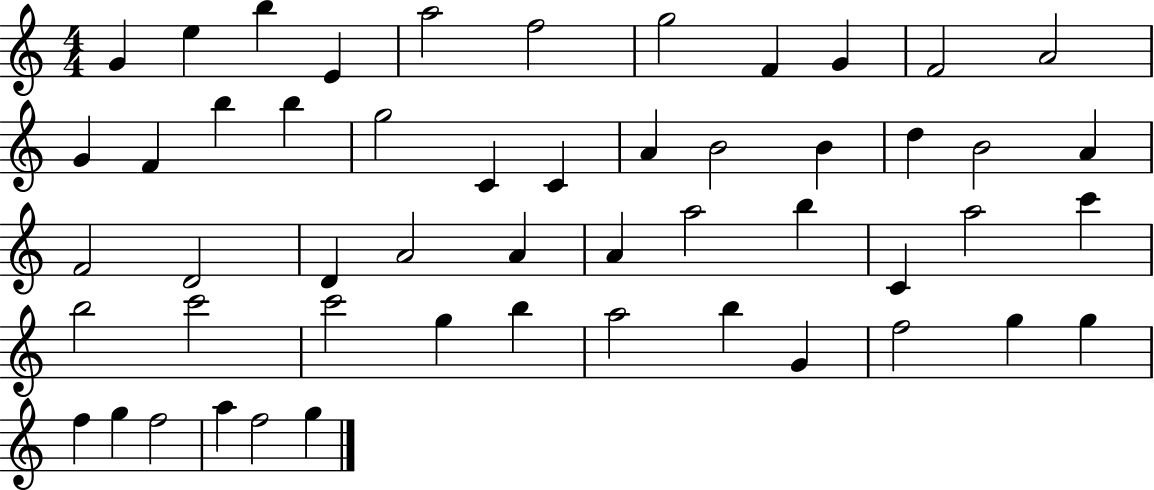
{
  \clef treble
  \numericTimeSignature
  \time 4/4
  \key c \major
  g'4 e''4 b''4 e'4 | a''2 f''2 | g''2 f'4 g'4 | f'2 a'2 | \break g'4 f'4 b''4 b''4 | g''2 c'4 c'4 | a'4 b'2 b'4 | d''4 b'2 a'4 | \break f'2 d'2 | d'4 a'2 a'4 | a'4 a''2 b''4 | c'4 a''2 c'''4 | \break b''2 c'''2 | c'''2 g''4 b''4 | a''2 b''4 g'4 | f''2 g''4 g''4 | \break f''4 g''4 f''2 | a''4 f''2 g''4 | \bar "|."
}